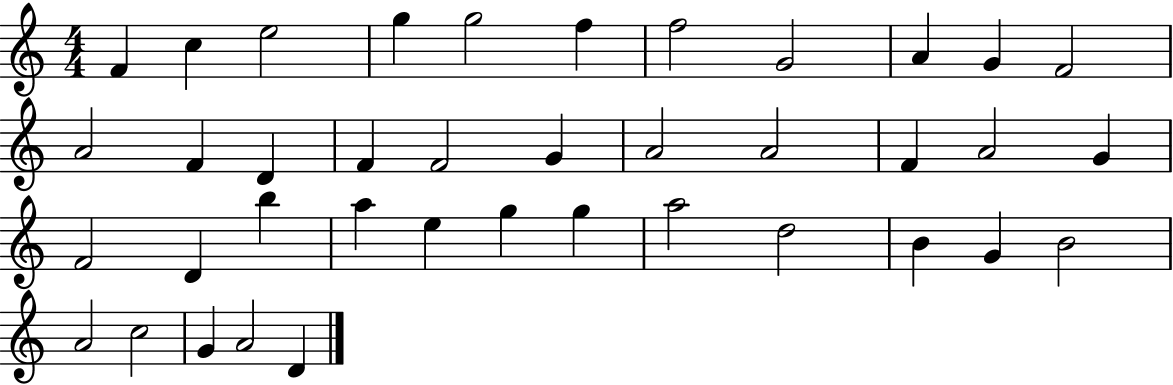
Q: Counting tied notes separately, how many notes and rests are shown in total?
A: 39